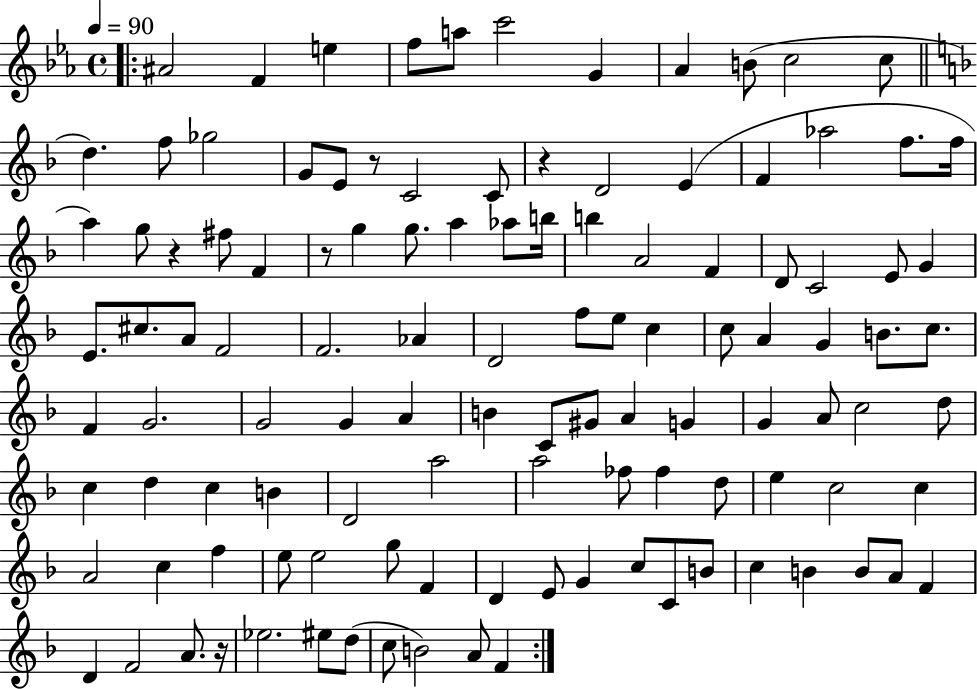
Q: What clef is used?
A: treble